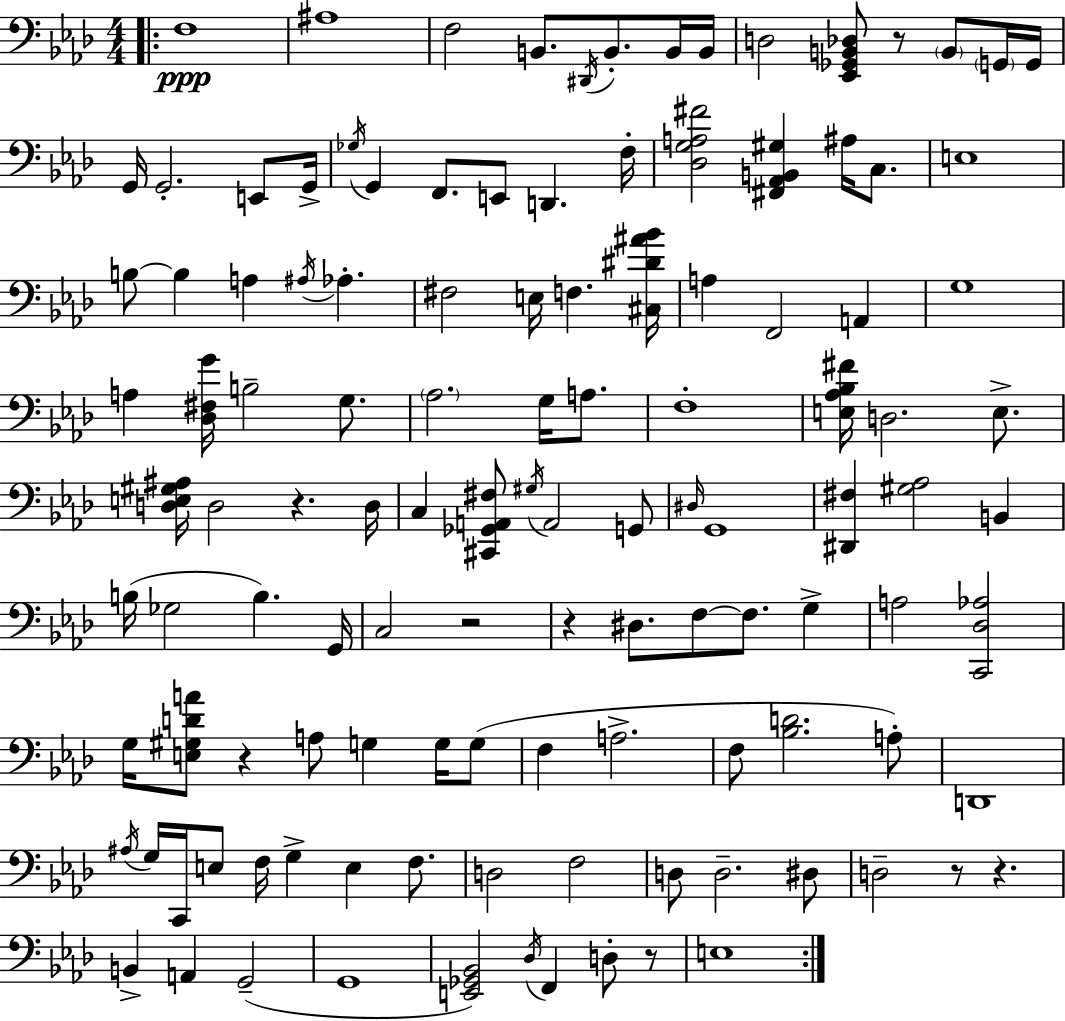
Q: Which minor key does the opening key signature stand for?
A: F minor